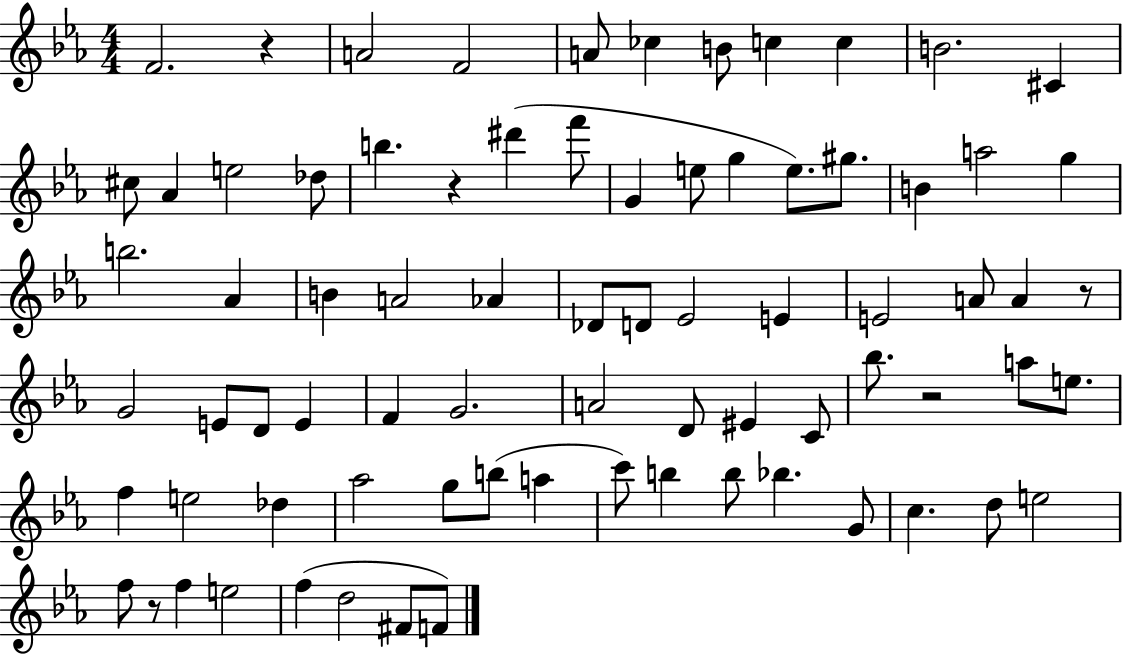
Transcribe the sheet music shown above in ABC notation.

X:1
T:
M:4/4
L:1/8
K:Eb
F6 z2 | =A4 F4 | =A _c2 =B =c2 =c2 | =B6 ^C2 |
^c A2 =e4 _d | =b3 z2 (^d'2 f' | G2 =e g2 =e3/2) ^g3/2 | =B2 =a4 g2 |
=b6 A2 | =B2 =A4 _A2 | _D =D E4 =E2 | =E4 =A =A2 z |
G4 =E D =E2 | F2 G6 | =A4 D ^E2 C | b3/2 z4 =a =e3/2 |
f2 =e4 _d2 | a4 g (=b =a2 | c') =b2 =b _b3 G | c3 d =e4 |
f z f2 =e4 | (f2 d4 ^F =F) |]